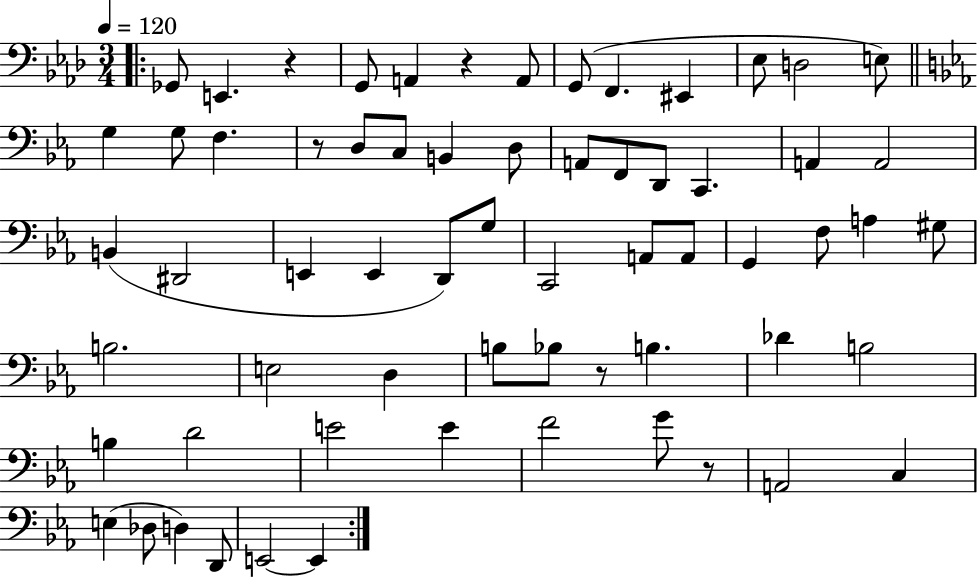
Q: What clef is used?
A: bass